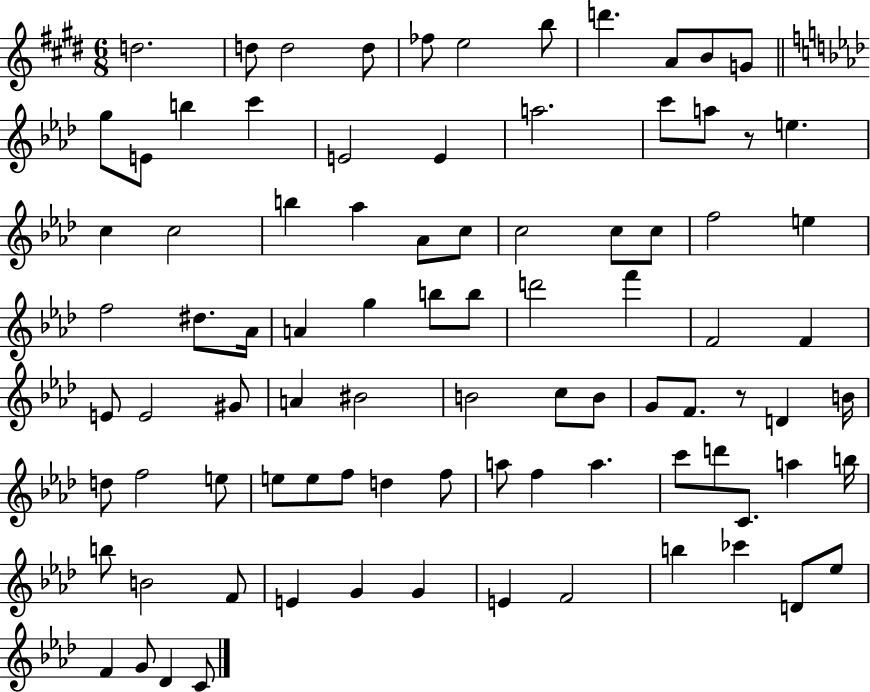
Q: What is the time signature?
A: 6/8